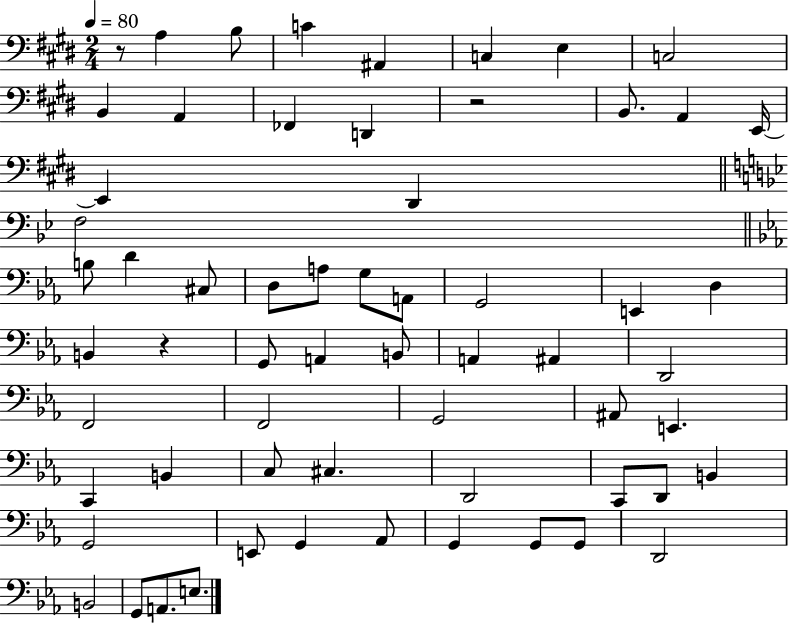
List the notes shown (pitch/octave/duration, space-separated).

R/e A3/q B3/e C4/q A#2/q C3/q E3/q C3/h B2/q A2/q Fb2/q D2/q R/h B2/e. A2/q E2/s E2/q D#2/q F3/h B3/e D4/q C#3/e D3/e A3/e G3/e A2/e G2/h E2/q D3/q B2/q R/q G2/e A2/q B2/e A2/q A#2/q D2/h F2/h F2/h G2/h A#2/e E2/q. C2/q B2/q C3/e C#3/q. D2/h C2/e D2/e B2/q G2/h E2/e G2/q Ab2/e G2/q G2/e G2/e D2/h B2/h G2/e A2/e. E3/e.